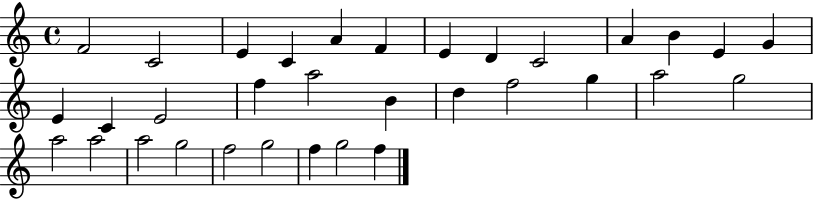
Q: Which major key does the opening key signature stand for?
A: C major